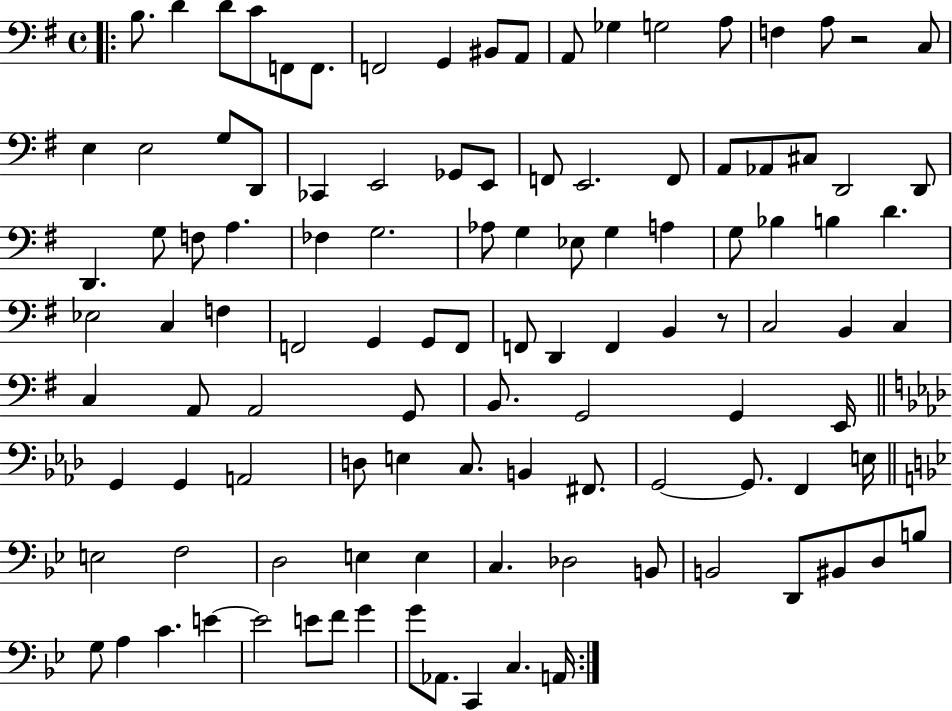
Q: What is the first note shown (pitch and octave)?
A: B3